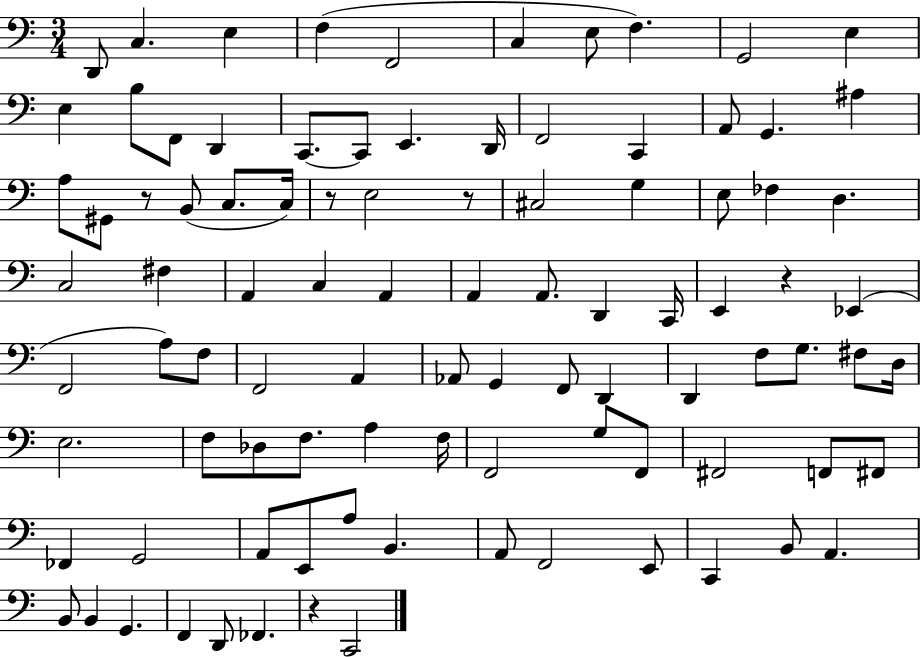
D2/e C3/q. E3/q F3/q F2/h C3/q E3/e F3/q. G2/h E3/q E3/q B3/e F2/e D2/q C2/e. C2/e E2/q. D2/s F2/h C2/q A2/e G2/q. A#3/q A3/e G#2/e R/e B2/e C3/e. C3/s R/e E3/h R/e C#3/h G3/q E3/e Fb3/q D3/q. C3/h F#3/q A2/q C3/q A2/q A2/q A2/e. D2/q C2/s E2/q R/q Eb2/q F2/h A3/e F3/e F2/h A2/q Ab2/e G2/q F2/e D2/q D2/q F3/e G3/e. F#3/e D3/s E3/h. F3/e Db3/e F3/e. A3/q F3/s F2/h G3/e F2/e F#2/h F2/e F#2/e Fb2/q G2/h A2/e E2/e A3/e B2/q. A2/e F2/h E2/e C2/q B2/e A2/q. B2/e B2/q G2/q. F2/q D2/e Fb2/q. R/q C2/h